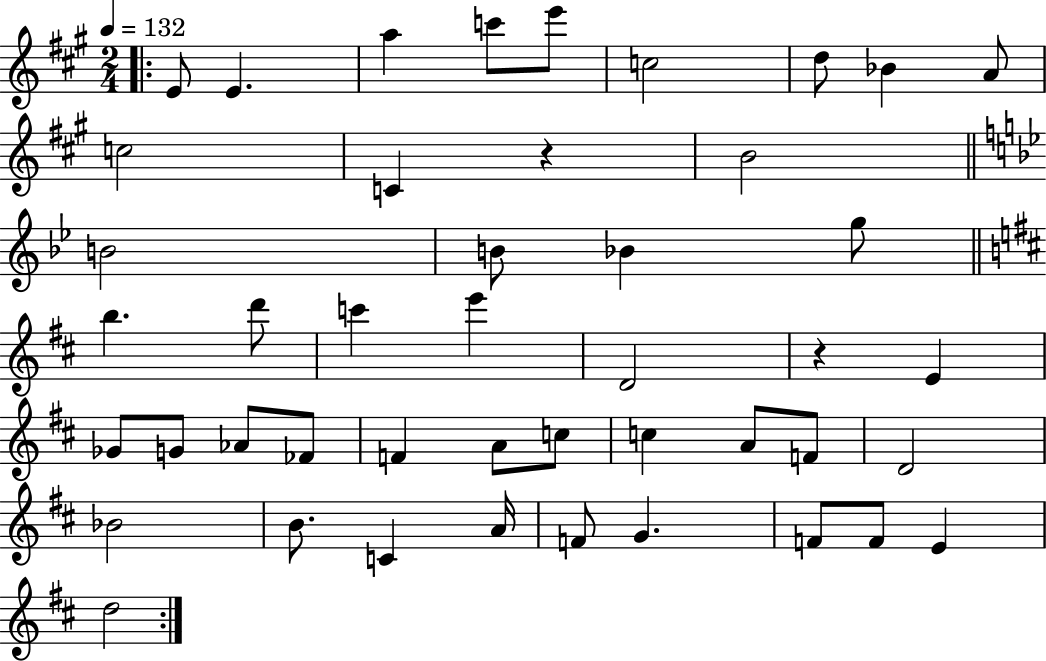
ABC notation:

X:1
T:
M:2/4
L:1/8
Q:1/4=132
K:A
|: E E3 | a2 =c' e' | =c4 | d _B2 A |
=c4 | =C2 z2 | B4 ||
K:Bb
=B4 | =B _B2 g ||
K:Bm
b3 d' | =c'2 e'2 | D4 | z2 E2 |
_G =G _A _F | =F2 A =c | =c2 A =F | D4 |
_B4 | B3/2 =C2 A/2 | =F G3 | =F =F E2 |
d4 :|